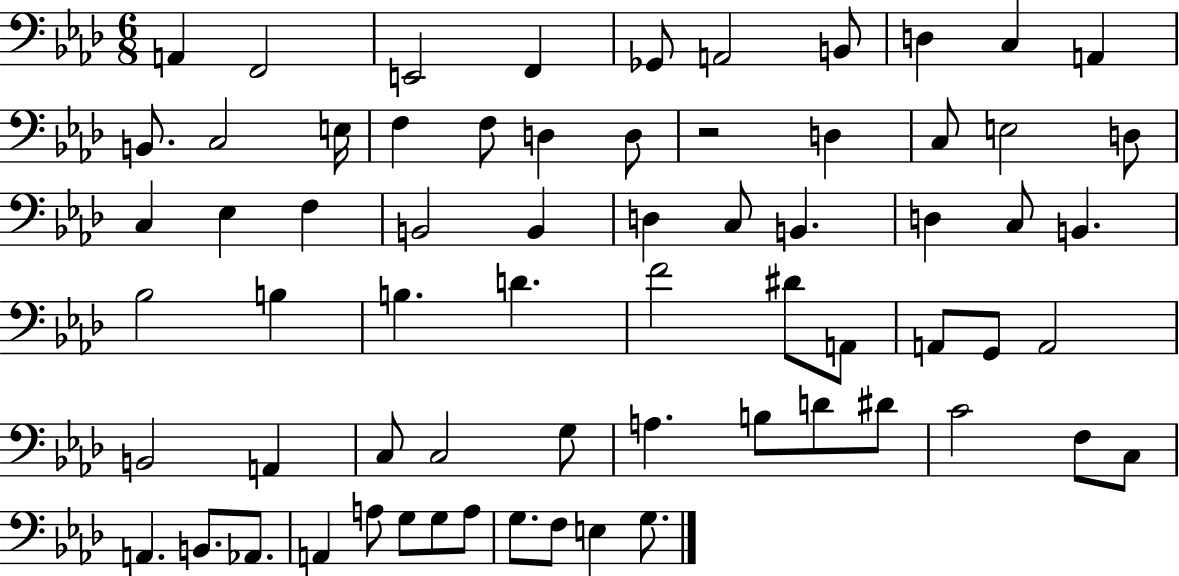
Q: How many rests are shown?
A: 1